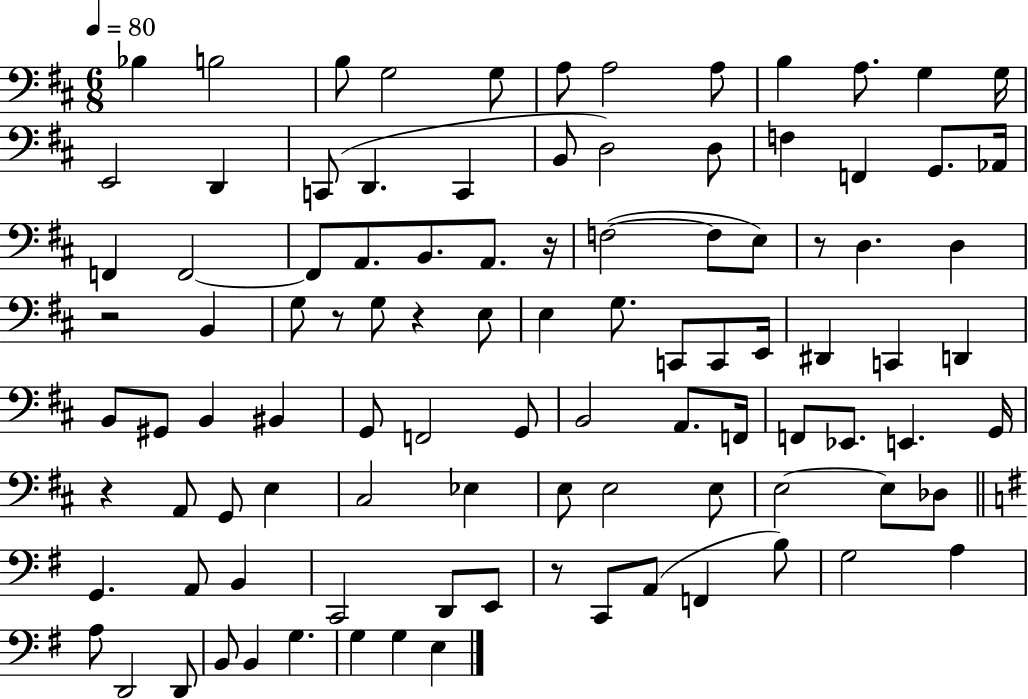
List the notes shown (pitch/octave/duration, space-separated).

Bb3/q B3/h B3/e G3/h G3/e A3/e A3/h A3/e B3/q A3/e. G3/q G3/s E2/h D2/q C2/e D2/q. C2/q B2/e D3/h D3/e F3/q F2/q G2/e. Ab2/s F2/q F2/h F2/e A2/e. B2/e. A2/e. R/s F3/h F3/e E3/e R/e D3/q. D3/q R/h B2/q G3/e R/e G3/e R/q E3/e E3/q G3/e. C2/e C2/e E2/s D#2/q C2/q D2/q B2/e G#2/e B2/q B#2/q G2/e F2/h G2/e B2/h A2/e. F2/s F2/e Eb2/e. E2/q. G2/s R/q A2/e G2/e E3/q C#3/h Eb3/q E3/e E3/h E3/e E3/h E3/e Db3/e G2/q. A2/e B2/q C2/h D2/e E2/e R/e C2/e A2/e F2/q B3/e G3/h A3/q A3/e D2/h D2/e B2/e B2/q G3/q. G3/q G3/q E3/q